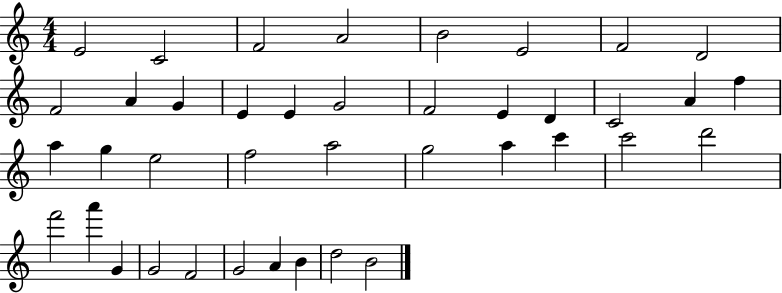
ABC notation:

X:1
T:
M:4/4
L:1/8
K:C
E4 C4 | F4 A4 | B4 E4 | F4 D4 |
F4 A2 G2 | E2 E2 G4 | F4 E2 D2 | C4 A2 f2 |
a2 g2 e4 | f4 a4 | g4 a2 c'2 | c'4 d'4 |
f'4 a'2 G2 | G4 F4 | G4 A2 B2 | d4 B4 |]